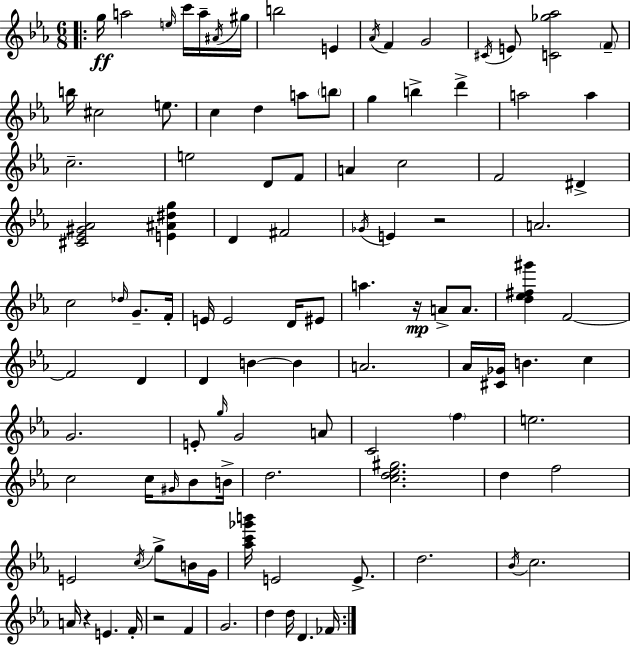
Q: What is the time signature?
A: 6/8